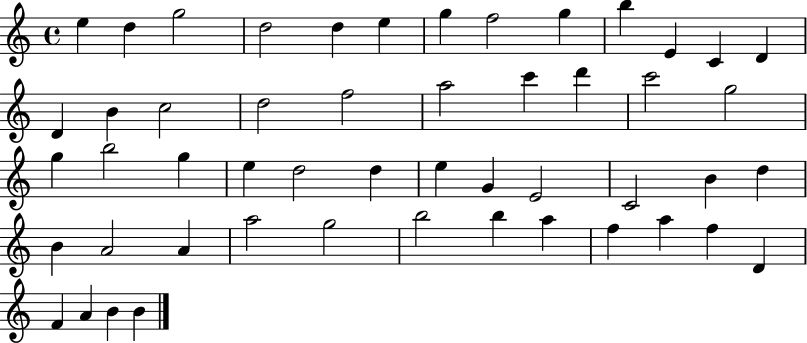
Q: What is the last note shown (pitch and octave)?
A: B4